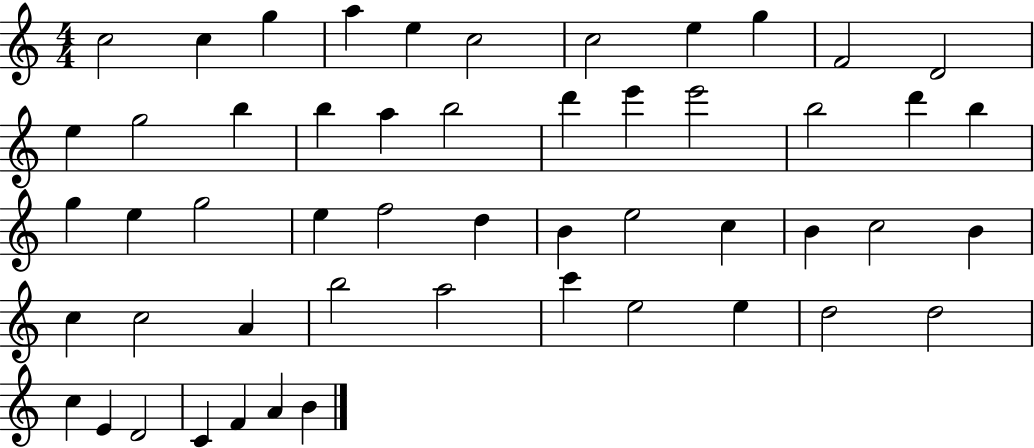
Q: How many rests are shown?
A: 0